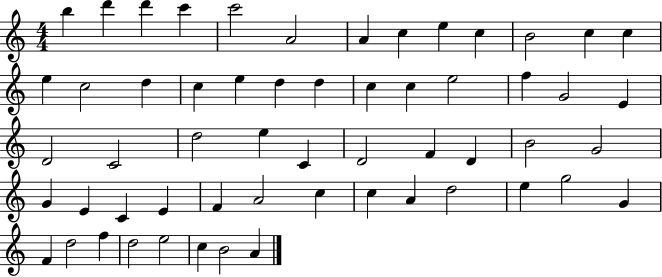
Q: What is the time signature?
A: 4/4